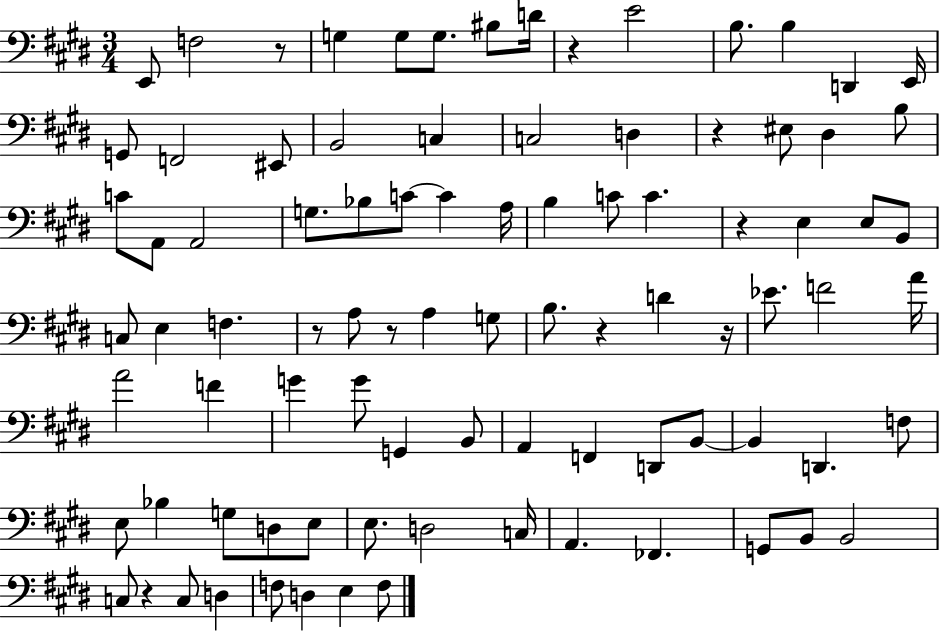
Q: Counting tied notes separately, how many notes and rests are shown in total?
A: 89